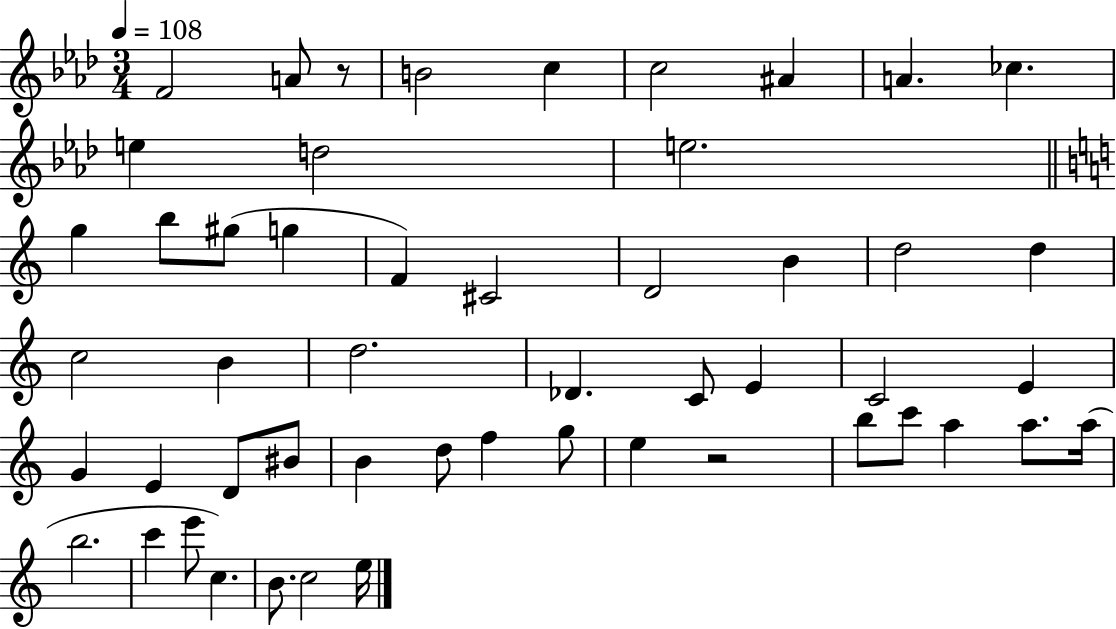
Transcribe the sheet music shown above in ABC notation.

X:1
T:
M:3/4
L:1/8
Q:1/4=108
K:Ab
F4 =A z | =B4 c2 | c4 ^A2 | =A3 _c3 |
=e2 =d4 | =e6 ||
K:Am
g2 b (^g =g2 | F2) ^C4 | D4 B2 | d4 d2 |
c4 B2 | d6 | _D3 C E2 | C4 E2 |
G2 E2 D ^B | B2 d f2 g | e2 z4 | b c' a2 a3/2 (a/2 |
b6 | c'2 e' c3) | B3/2 c4 e/2 |]